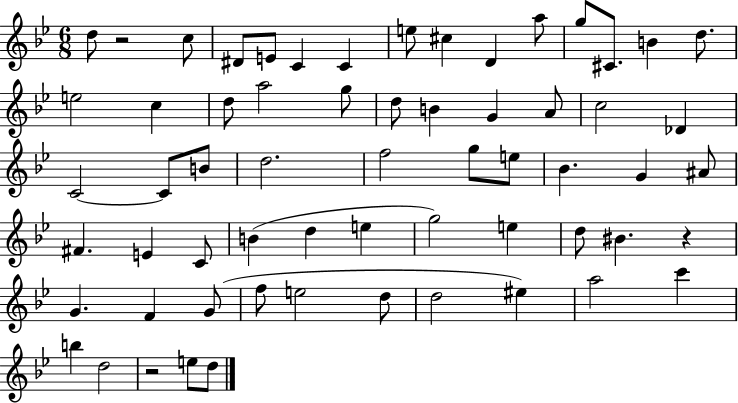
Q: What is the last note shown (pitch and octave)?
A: D5